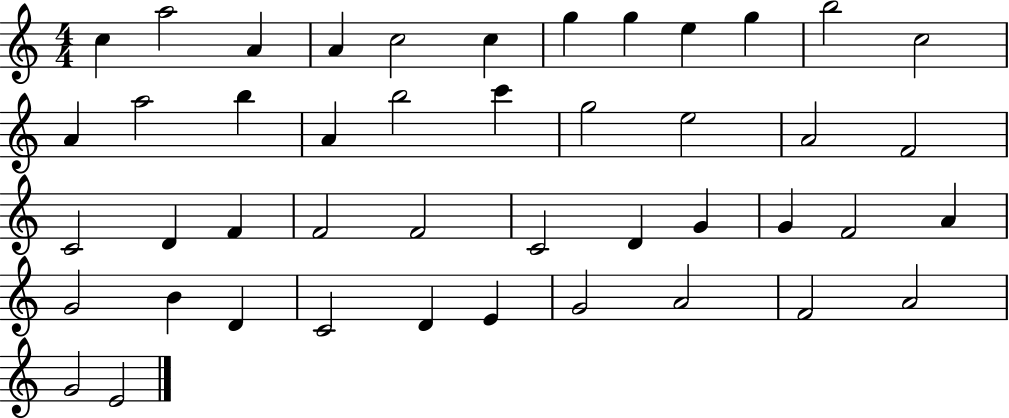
C5/q A5/h A4/q A4/q C5/h C5/q G5/q G5/q E5/q G5/q B5/h C5/h A4/q A5/h B5/q A4/q B5/h C6/q G5/h E5/h A4/h F4/h C4/h D4/q F4/q F4/h F4/h C4/h D4/q G4/q G4/q F4/h A4/q G4/h B4/q D4/q C4/h D4/q E4/q G4/h A4/h F4/h A4/h G4/h E4/h